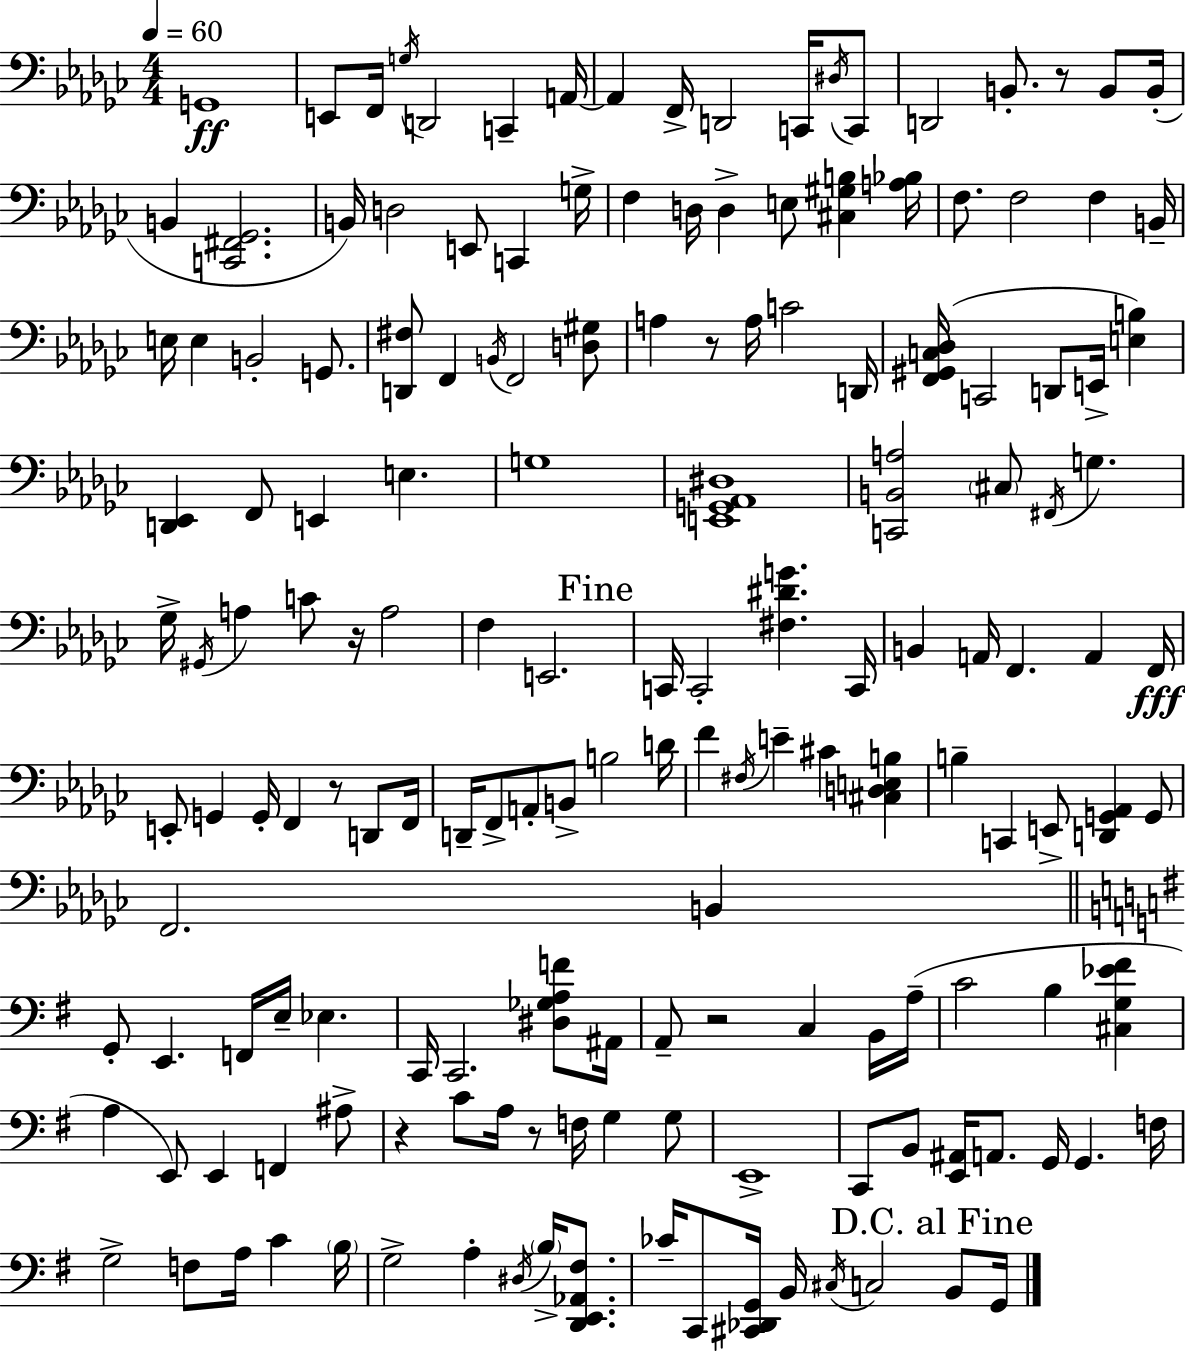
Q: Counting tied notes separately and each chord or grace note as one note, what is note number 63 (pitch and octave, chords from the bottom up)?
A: Gb3